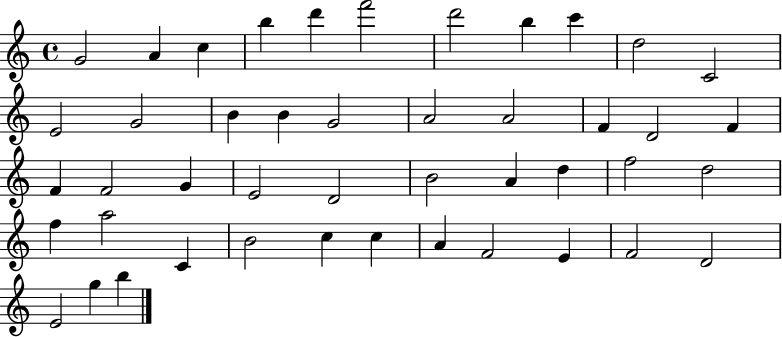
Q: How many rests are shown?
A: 0